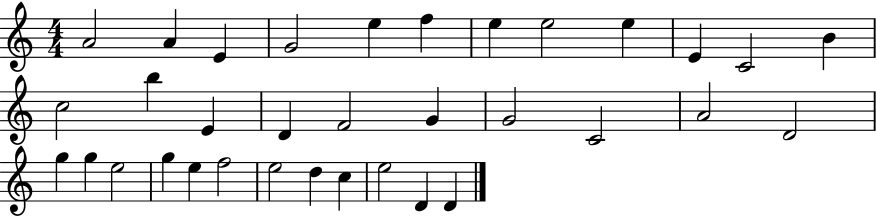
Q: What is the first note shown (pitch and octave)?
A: A4